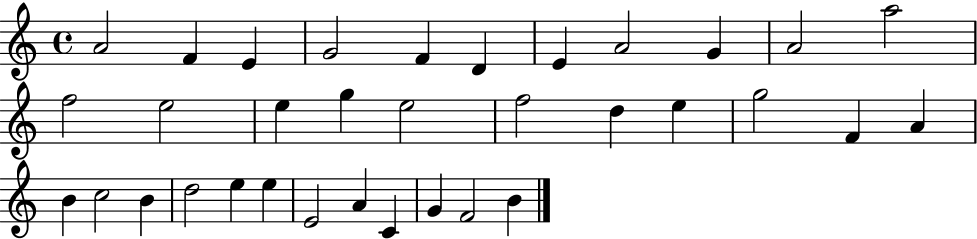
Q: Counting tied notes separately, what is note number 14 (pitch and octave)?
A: E5